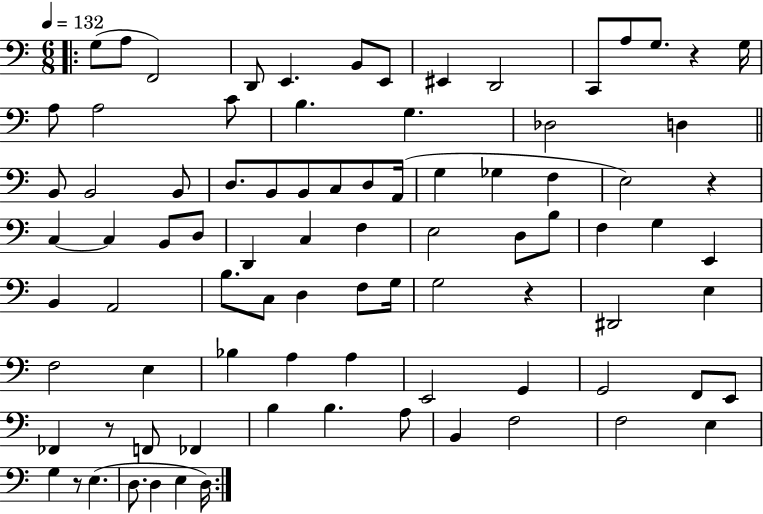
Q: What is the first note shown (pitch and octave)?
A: G3